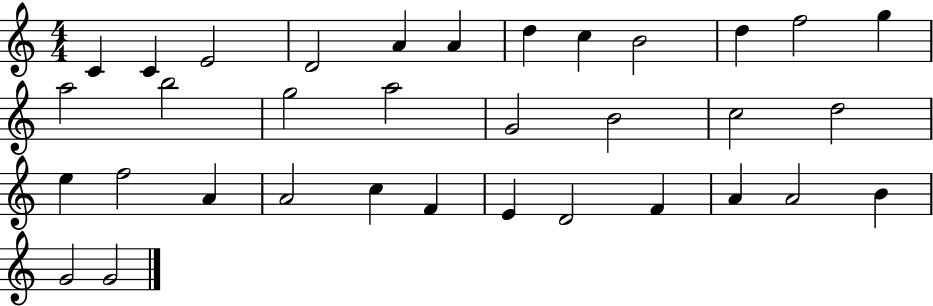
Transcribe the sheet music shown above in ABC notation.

X:1
T:
M:4/4
L:1/8
K:C
C2 C2 E4 | D4 A2 A2 | d2 c2 B4 | d2 f4 g2 |
a4 b4 | g4 a4 | G4 B4 | c4 d4 |
e2 f4 A2 | A4 c2 F2 | E2 D4 F2 | A2 A4 B2 |
G4 G4 |]